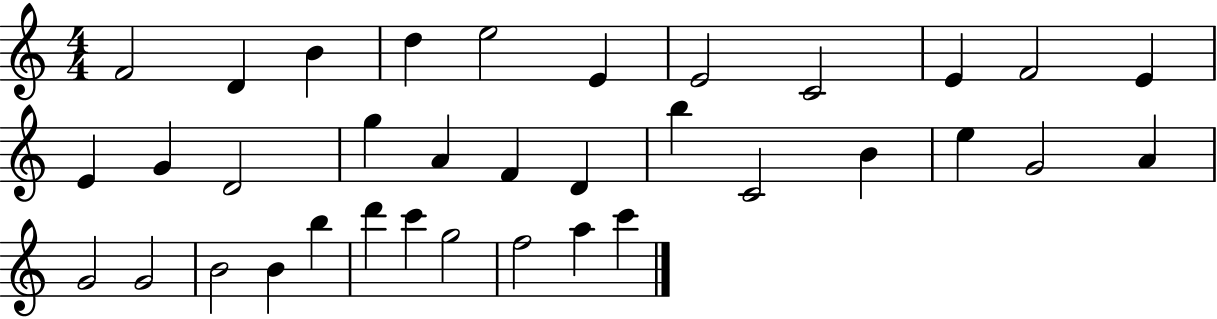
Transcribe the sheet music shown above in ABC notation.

X:1
T:
M:4/4
L:1/8
K:C
F4 D2 B2 | d2 e4 E2 | E4 C4 | E2 F4 E2 |
E2 G2 D4 | g2 A2 F2 D2 | b2 C4 B2 | e2 G4 A2 |
G4 G4 | B4 B2 b2 | d'2 c'2 g4 | f4 a2 c'2 |]